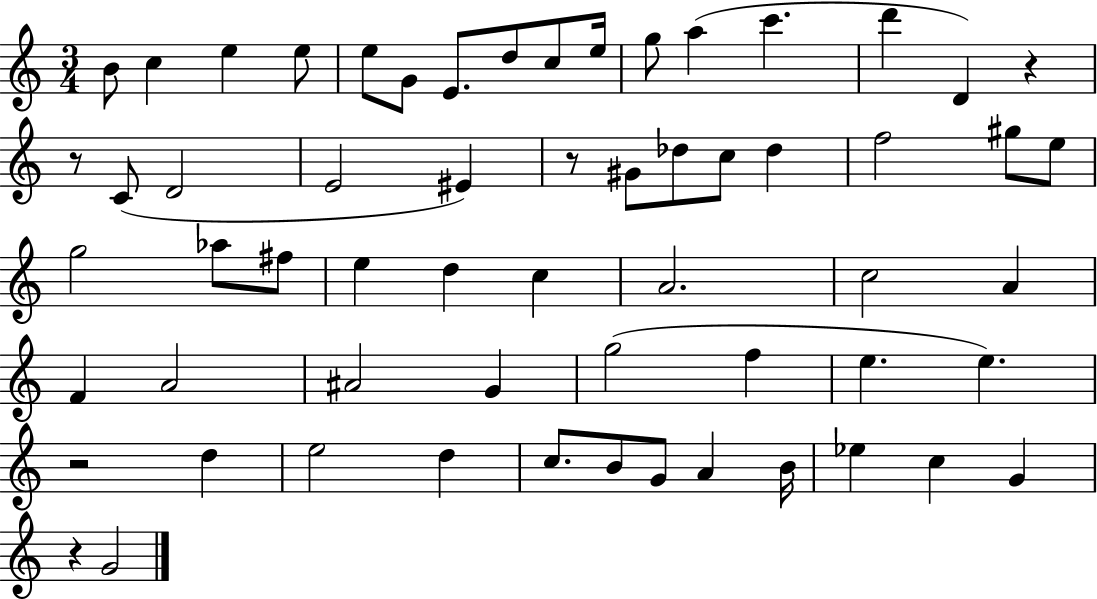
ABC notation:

X:1
T:
M:3/4
L:1/8
K:C
B c2 e2 e | e G E3/2 d c e/2 | g (a2 c'3 | d'2 D2) z2 |
z (C D4 | E4 ^E2) | z ^G _d c _d2 | f4 ^g e |
g4 _a ^f | e2 d2 c2 | A6 | c4 A2 |
F2 A4 | ^A4 G2 | (g4 f2 | e3 e3) |
z4 d2 | e4 d2 | c3/2 B G A2 B/2 | _e2 c2 G2 |
z2 G4 |]